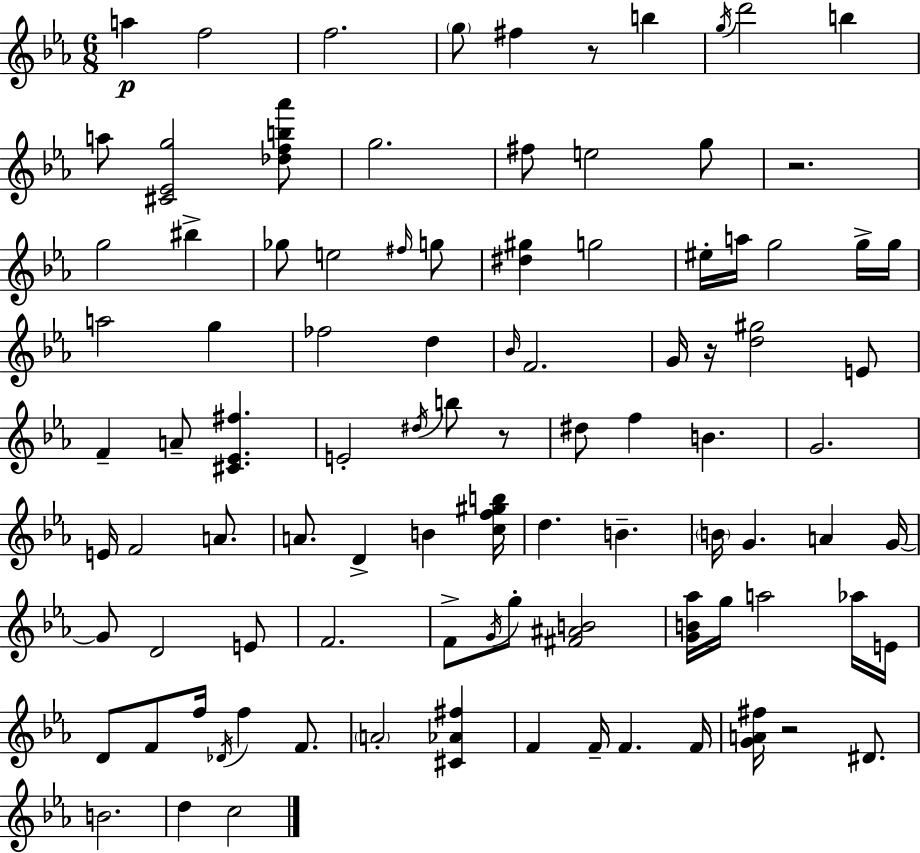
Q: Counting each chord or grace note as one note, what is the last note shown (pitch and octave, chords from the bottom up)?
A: C5